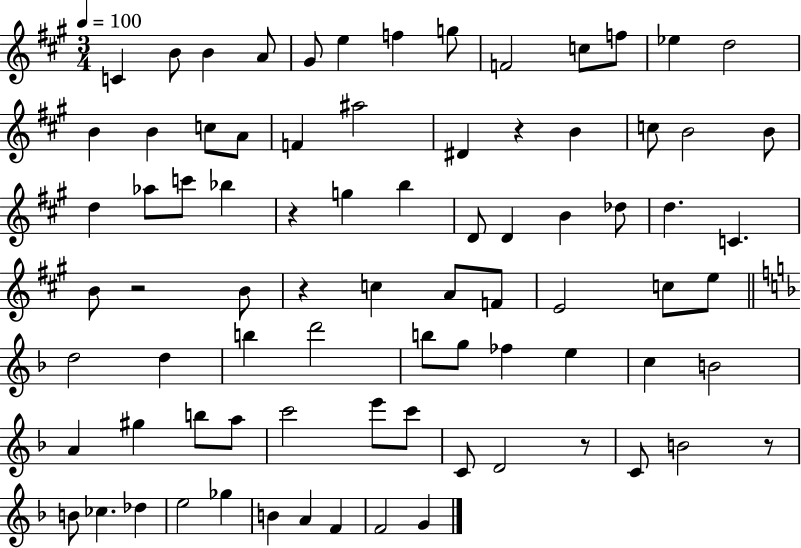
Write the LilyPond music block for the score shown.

{
  \clef treble
  \numericTimeSignature
  \time 3/4
  \key a \major
  \tempo 4 = 100
  c'4 b'8 b'4 a'8 | gis'8 e''4 f''4 g''8 | f'2 c''8 f''8 | ees''4 d''2 | \break b'4 b'4 c''8 a'8 | f'4 ais''2 | dis'4 r4 b'4 | c''8 b'2 b'8 | \break d''4 aes''8 c'''8 bes''4 | r4 g''4 b''4 | d'8 d'4 b'4 des''8 | d''4. c'4. | \break b'8 r2 b'8 | r4 c''4 a'8 f'8 | e'2 c''8 e''8 | \bar "||" \break \key d \minor d''2 d''4 | b''4 d'''2 | b''8 g''8 fes''4 e''4 | c''4 b'2 | \break a'4 gis''4 b''8 a''8 | c'''2 e'''8 c'''8 | c'8 d'2 r8 | c'8 b'2 r8 | \break b'8 ces''4. des''4 | e''2 ges''4 | b'4 a'4 f'4 | f'2 g'4 | \break \bar "|."
}